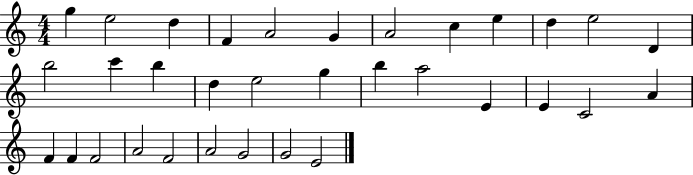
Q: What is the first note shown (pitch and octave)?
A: G5